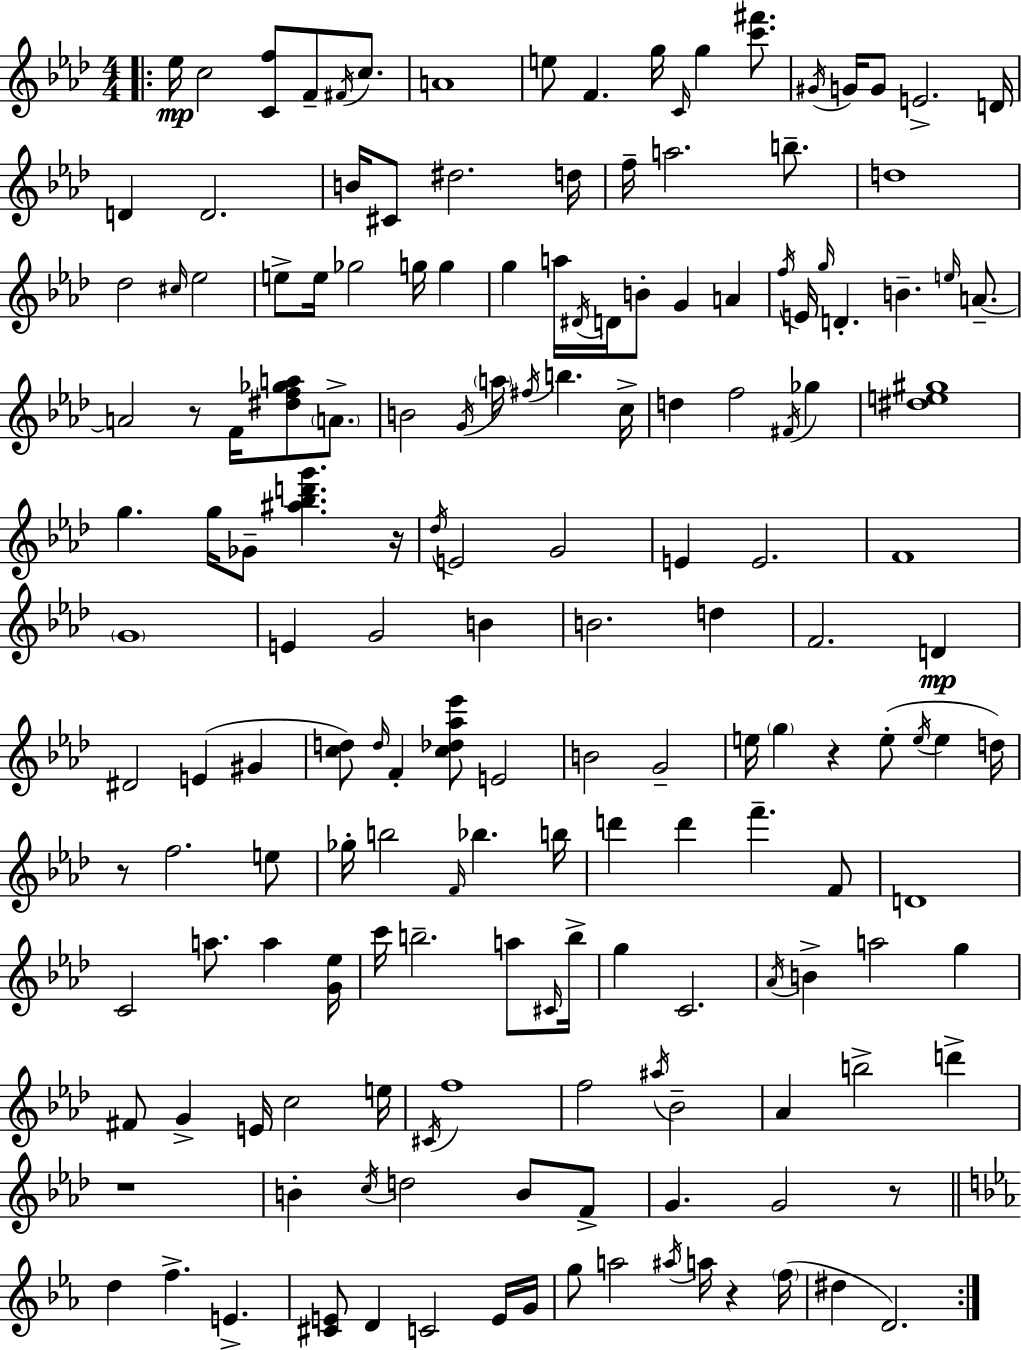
{
  \clef treble
  \numericTimeSignature
  \time 4/4
  \key aes \major
  \repeat volta 2 { \bar ".|:" ees''16\mp c''2 <c' f''>8 f'8-- \acciaccatura { fis'16 } c''8. | a'1 | e''8 f'4. g''16 \grace { c'16 } g''4 <c''' fis'''>8. | \acciaccatura { gis'16 } g'16 g'8 e'2.-> d'16 | \break d'4 d'2. | b'16 cis'8 dis''2. d''16 | f''16-- a''2. b''8.-- | d''1 | \break des''2 \grace { cis''16 } ees''2 | e''8-> e''16 ges''2 g''16 g''4 | g''4 a''16 \acciaccatura { dis'16 } d'16 b'8-. g'4 a'4 | \acciaccatura { f''16 } e'16 \grace { g''16 } d'4.-. b'4.-- \grace { e''16 } a'8.--~ | \break a'2 r8 f'16 <dis'' f'' ges'' a''>8 \parenthesize a'8.-> | b'2 \acciaccatura { g'16 } \parenthesize a''16 \acciaccatura { fis''16 } b''4. c''16-> | d''4 f''2 \acciaccatura { fis'16 } ges''4 | <dis'' e'' gis''>1 | \break g''4. g''16 ges'8-- <ais'' bes'' d''' g'''>4. r16 | \acciaccatura { des''16 } e'2 g'2 | e'4 e'2. | f'1 | \break \parenthesize g'1 | e'4 g'2 b'4 | b'2. d''4 | f'2. d'4\mp | \break dis'2 e'4( gis'4 | <c'' d''>8) \grace { d''16 } f'4-. <c'' des'' aes'' ees'''>8 e'2 | b'2 g'2-- | e''16 \parenthesize g''4 r4 e''8-.( \acciaccatura { e''16 } e''4 d''16) | \break r8 f''2. e''8 | ges''16-. b''2 \grace { f'16 } bes''4. b''16 | d'''4 d'''4 f'''4.-- f'8 | d'1 | \break c'2 a''8. a''4 <g' ees''>16 | c'''16 b''2.-- a''8 \grace { cis'16 } b''16-> | g''4 c'2. | \acciaccatura { aes'16 } b'4-> a''2 g''4 | \break fis'8 g'4-> e'16 c''2 e''16 | \acciaccatura { cis'16 } f''1 | f''2 \acciaccatura { ais''16 } bes'2-- | aes'4 b''2-> d'''4-> | \break r1 | b'4-. \acciaccatura { c''16 } d''2 b'8 f'8-> | g'4. g'2 r8 | \bar "||" \break \key ees \major d''4 f''4.-> e'4.-> | <cis' e'>8 d'4 c'2 e'16 g'16 | g''8 a''2 \acciaccatura { ais''16 } a''16 r4 \parenthesize f''16( | dis''4 d'2.) | \break }
}